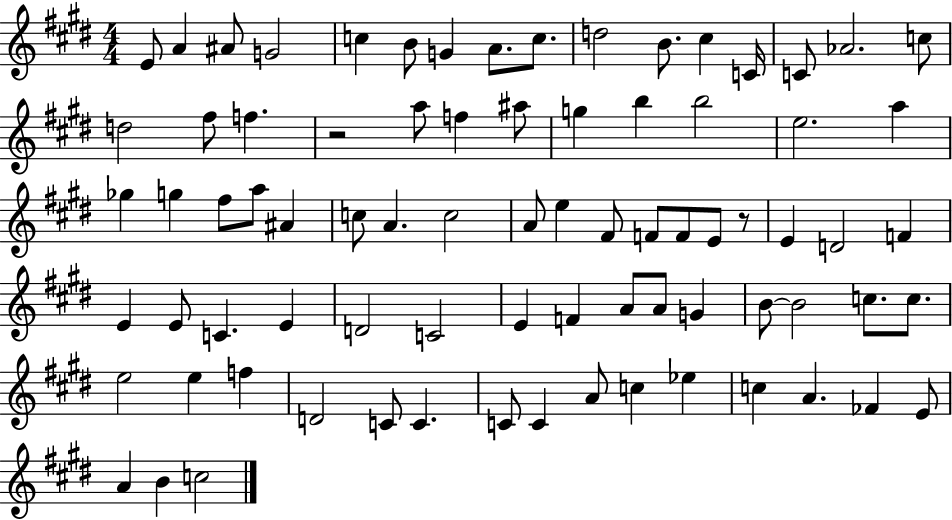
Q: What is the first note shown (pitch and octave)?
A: E4